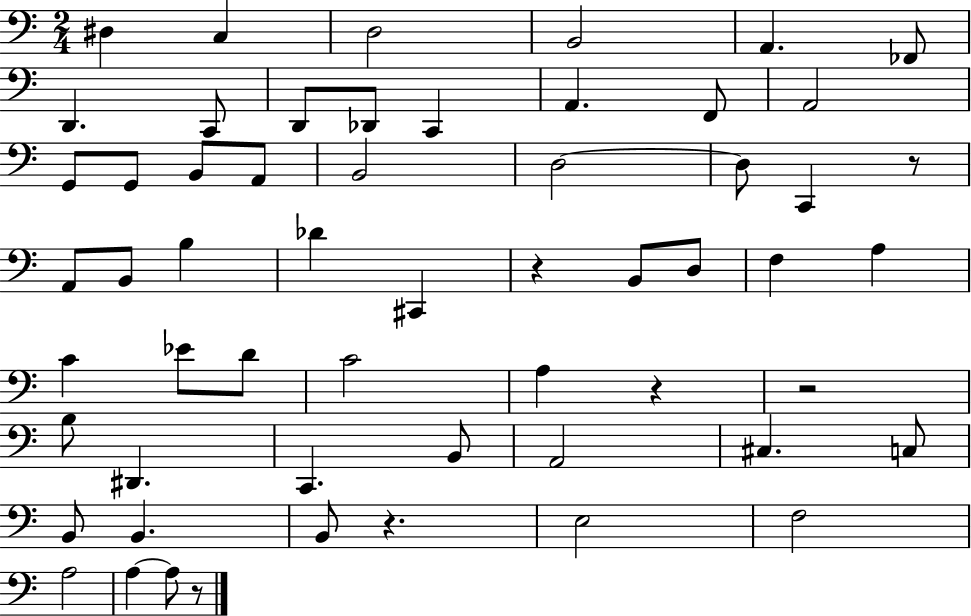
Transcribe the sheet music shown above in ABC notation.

X:1
T:
M:2/4
L:1/8
K:C clef=bass
^D,2 C,2 | D,4 | B,,4 | A,,3 _F,, |
D,,3 C,, | D,, _D,, C,,2 | A,,3 F,, | A,,4 |
G,, G,, B,, A,, | B,,4 | D,4- | D, C,,2 z |
A,, B,, B,2 | _D2 ^C,,2 | z2 B,, D, | F,2 A,2 |
C2 _E D | C4 | A,2 z2 | z4 |
B, ^D,,3 | C,,3 B,, | A,,4 | ^C,3 =C, |
B,, B,,3 | B,, z3 | E,4 | F,4 |
A,4 | A,2- A, z |]